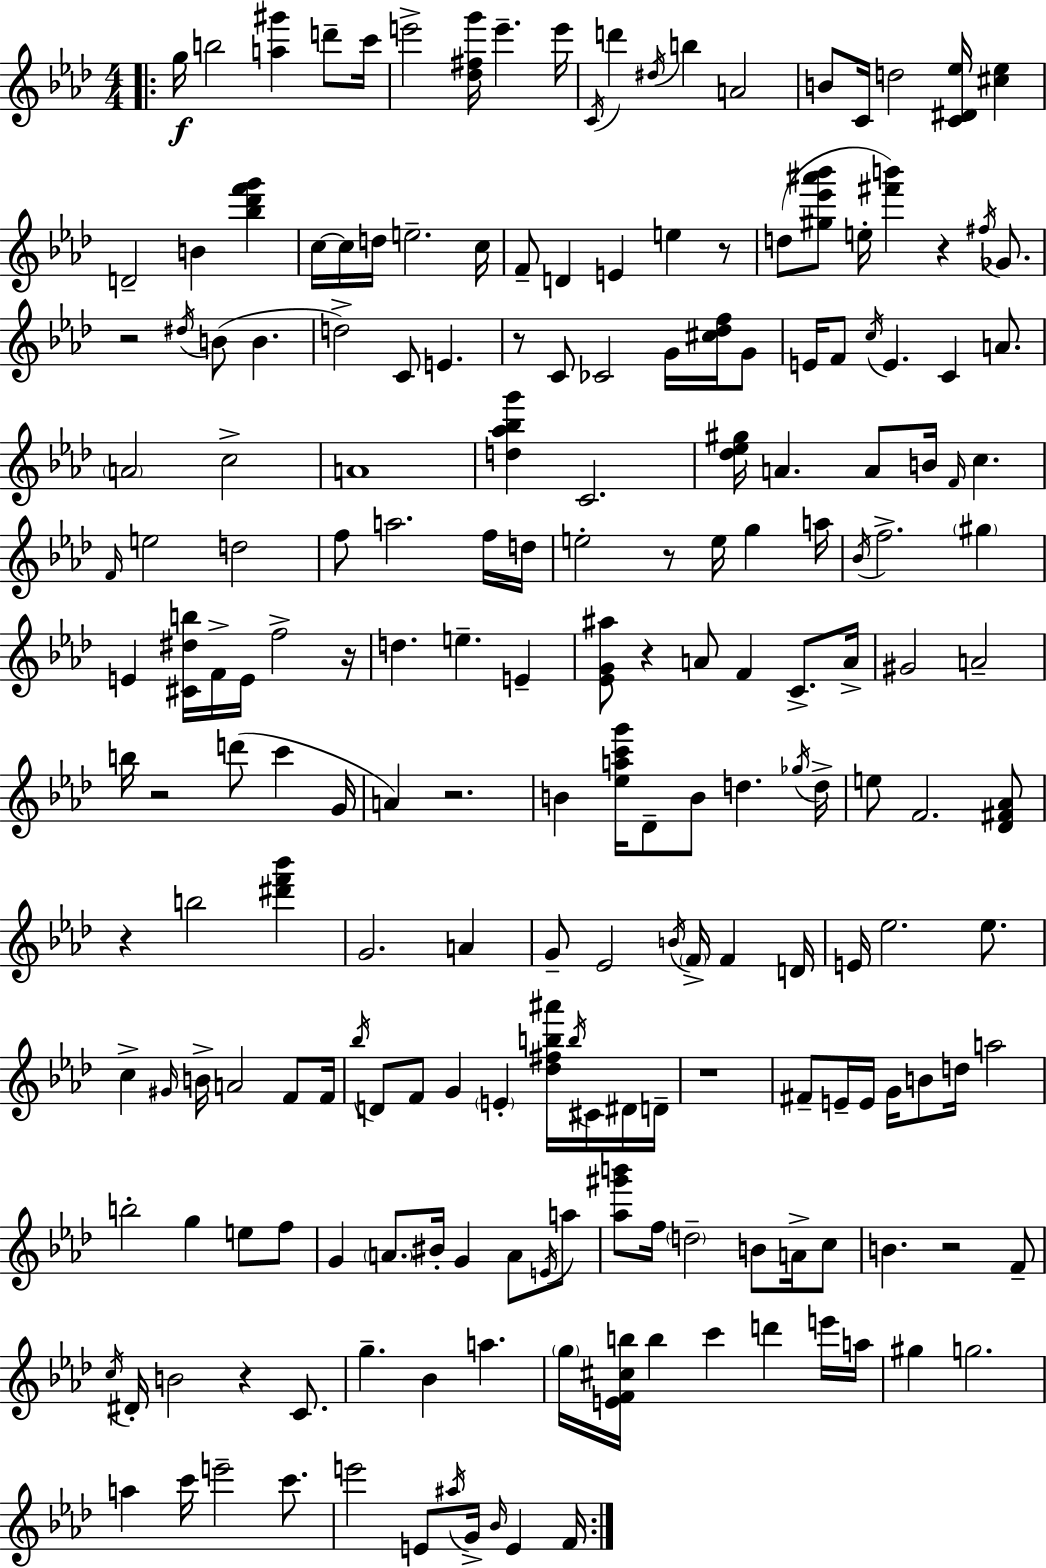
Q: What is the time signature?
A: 4/4